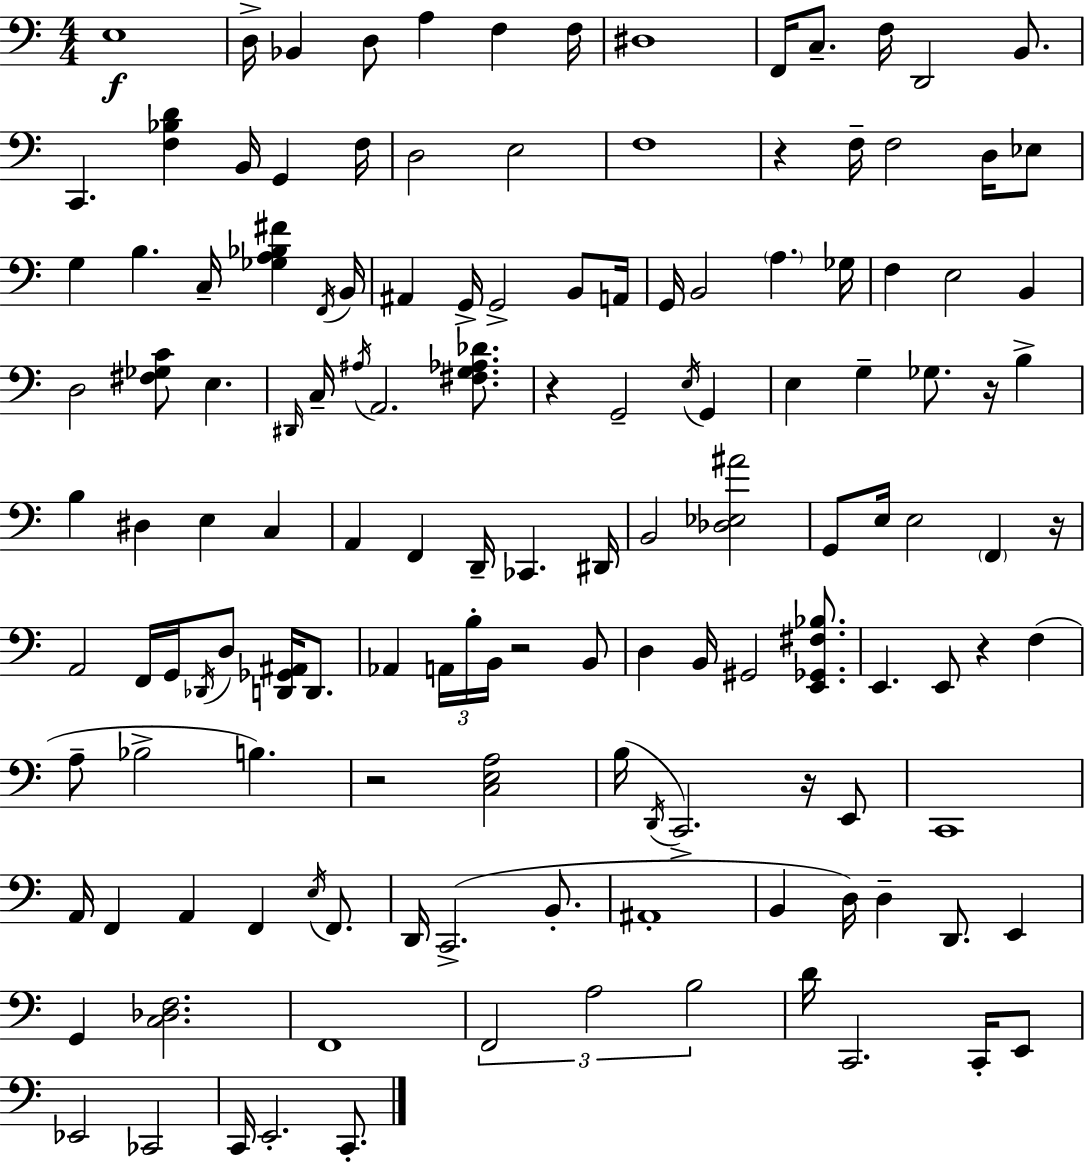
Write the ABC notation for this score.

X:1
T:
M:4/4
L:1/8
K:Am clef=bass
!f!E,8 | !accent!D,/2 _B,,2 D, A,2 F,2 F,/2 | ^D,8 | F,,/2 !tenuto!C,3/2 F,/2 D,,4 B,,3/2 |
C,,3 [F,_B,D]2 =B,,/2 G,,2 F,/2 | D,4 E,4 | F,8 | z2 !tenuto!F,/2 F,4 D,/2 _E, |
G,2 B,3 !tenuto!C,/2 [_G,A,_B,^F]2 {/=F,,/2} =B,,/2 | ^A,,2 !accent!G,,/2 !accent!G,,4 B,, =A,,/2 | G,,/2 B,,4 A,3 _G,/2 | F,2 E,4 B,,2 |
D,4 [^F,_G,C] E,3 | {^D,,/2} !tenuto!C,/2 {/^A,/2} =A,,6 [^F,G,_A,_D]3/2 | z2 !tenuto!G,,4 {/E,/2} G,,2 | E,2 !tenuto!G,2 _G,3/2 z/2 !accent!B,2 |
B,2 ^D,2 E,2 C,2 | A,,2 F,,2 !tenuto!D,,/2 _C,,3 ^D,,/2 | B,,4 [_D,_E,^A]4 | G,, E,/2 E,4 F,,2 z/2 |
A,,4 F,,/2 G,,/2 {/_D,,/2} =D, [=D,,_G,,^A,,]/2 =D,,3/2 | _A,,2 (3=A,,/2 .B,/2 B,,/2 z4 B,, | D,2 B,,/2 ^G,,4 [E,,_G,,^F,_B,]3/2 | E,,3 E,, z2 (F,2 |
!tenuto!A, !accent!_B,4 =B,3) | z4 [C,E,A,]4 | (B,/2 {/D,,/2} !accent!C,,6) z/2 E,, | C,,8 |
A,,/2 F,,2 A,,2 F,,2 {/E,/2} F,,3/2 | D,,/2 (!accent!C,,6 .B,,3/2 | .^A,,8 | B,,2 D,/2) !tenuto!D,2 D,,3/2 E,,2 |
G,,2 [C,_D,F,]6 | F,,8 | (3F,,4 A,4 B,4 | D/2 C,,6 .C,,/2 E,, |
_E,,4 _C,,4 | C,,/2 .E,,6 .C,,3/2 |]